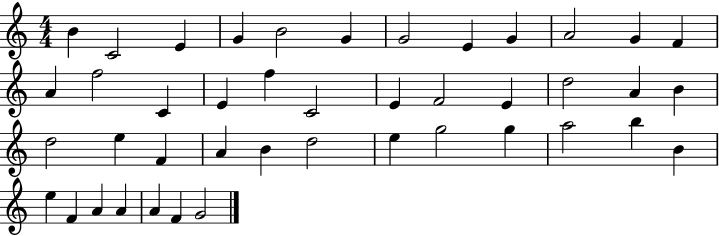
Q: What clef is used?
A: treble